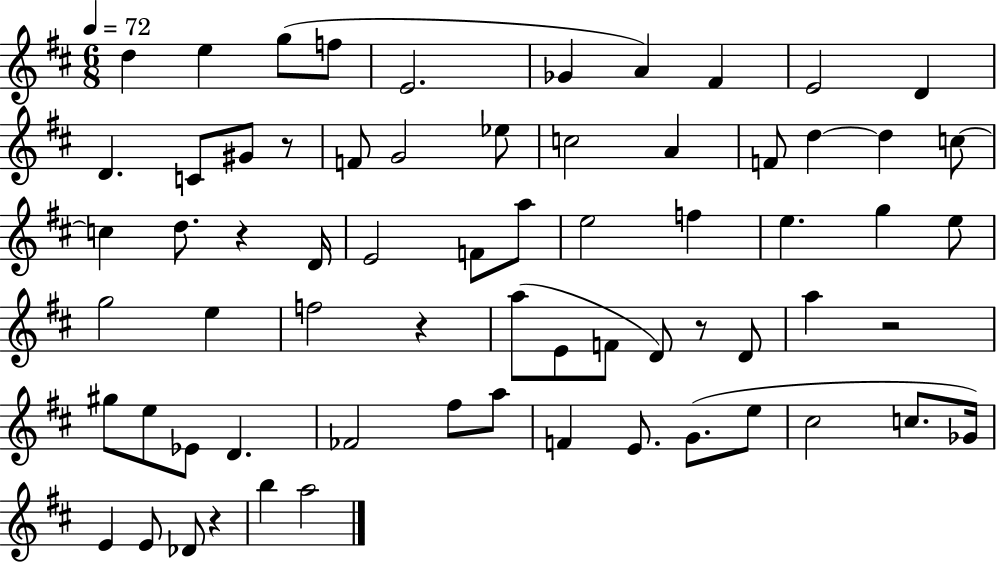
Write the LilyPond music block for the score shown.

{
  \clef treble
  \numericTimeSignature
  \time 6/8
  \key d \major
  \tempo 4 = 72
  d''4 e''4 g''8( f''8 | e'2. | ges'4 a'4) fis'4 | e'2 d'4 | \break d'4. c'8 gis'8 r8 | f'8 g'2 ees''8 | c''2 a'4 | f'8 d''4~ d''4 c''8~ | \break c''4 d''8. r4 d'16 | e'2 f'8 a''8 | e''2 f''4 | e''4. g''4 e''8 | \break g''2 e''4 | f''2 r4 | a''8( e'8 f'8 d'8) r8 d'8 | a''4 r2 | \break gis''8 e''8 ees'8 d'4. | fes'2 fis''8 a''8 | f'4 e'8. g'8.( e''8 | cis''2 c''8. ges'16) | \break e'4 e'8 des'8 r4 | b''4 a''2 | \bar "|."
}